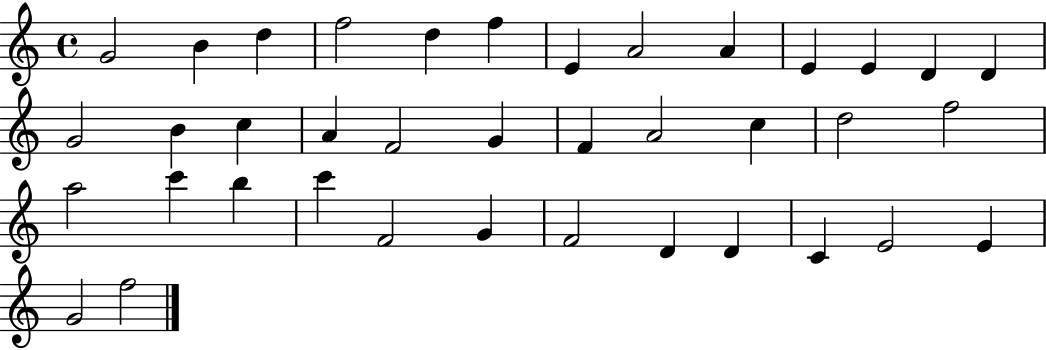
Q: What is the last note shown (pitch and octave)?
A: F5